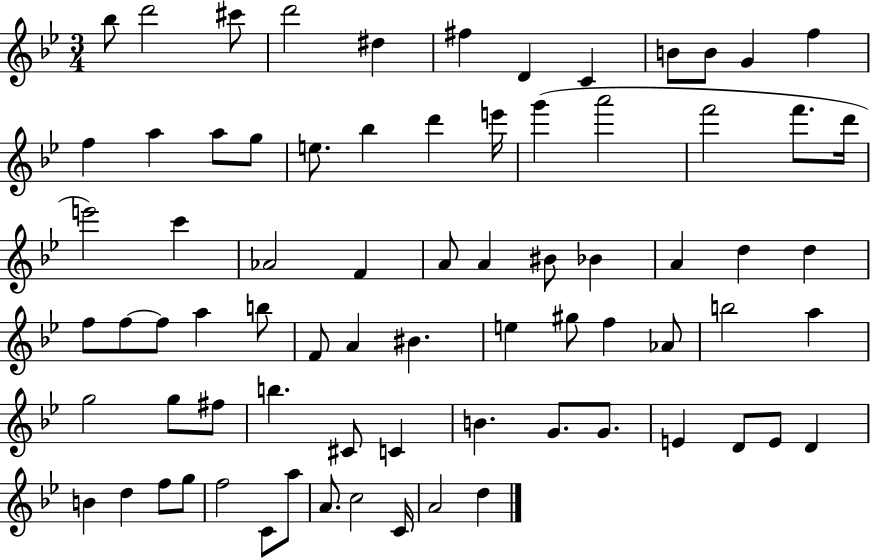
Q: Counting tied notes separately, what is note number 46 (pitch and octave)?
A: G#5